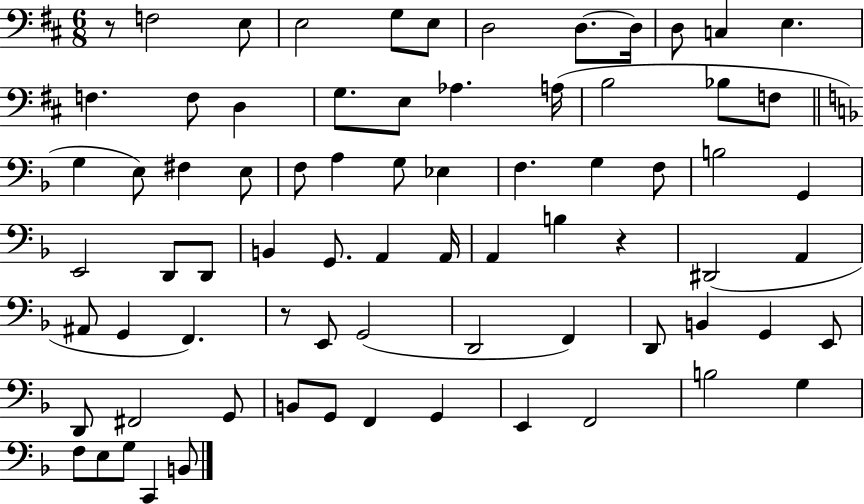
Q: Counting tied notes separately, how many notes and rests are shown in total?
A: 75